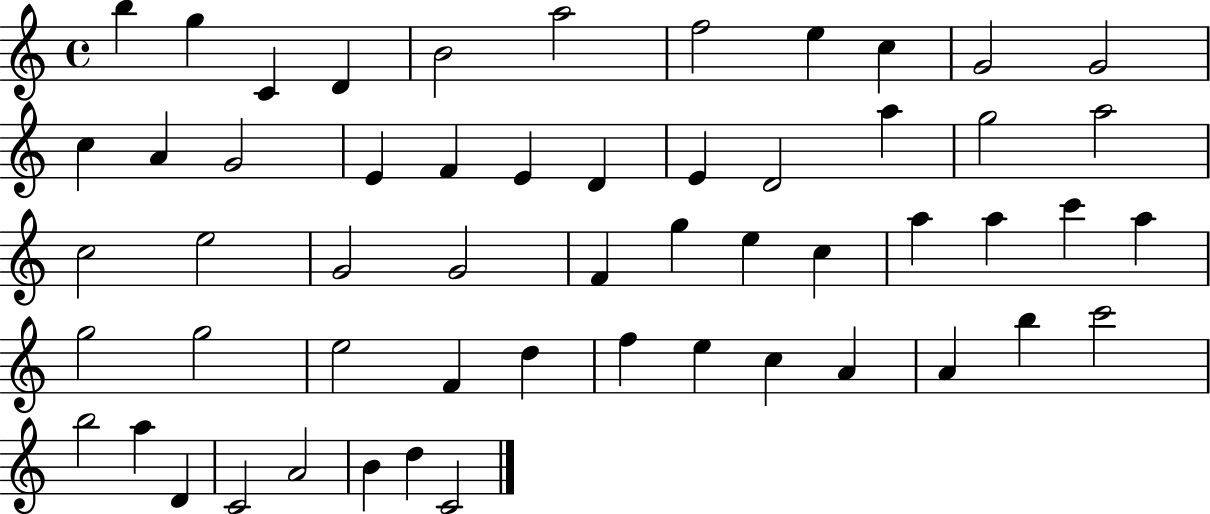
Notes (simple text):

B5/q G5/q C4/q D4/q B4/h A5/h F5/h E5/q C5/q G4/h G4/h C5/q A4/q G4/h E4/q F4/q E4/q D4/q E4/q D4/h A5/q G5/h A5/h C5/h E5/h G4/h G4/h F4/q G5/q E5/q C5/q A5/q A5/q C6/q A5/q G5/h G5/h E5/h F4/q D5/q F5/q E5/q C5/q A4/q A4/q B5/q C6/h B5/h A5/q D4/q C4/h A4/h B4/q D5/q C4/h